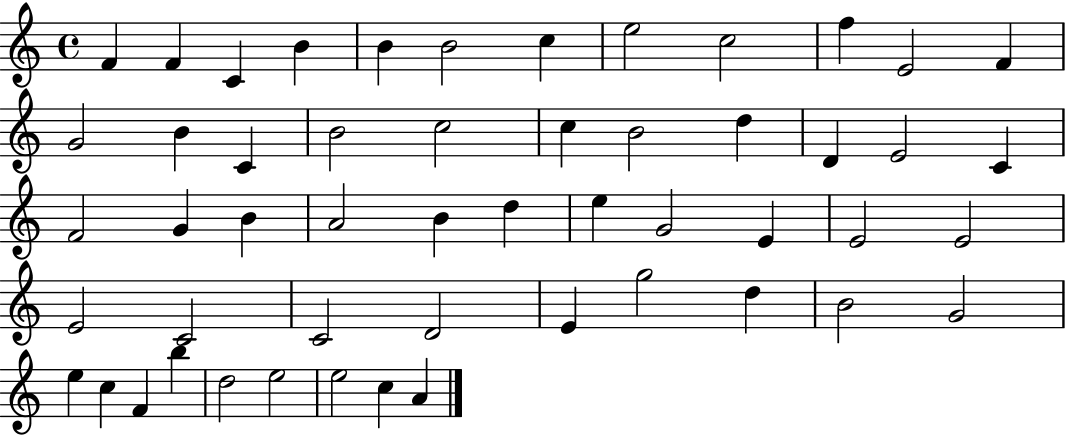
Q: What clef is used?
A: treble